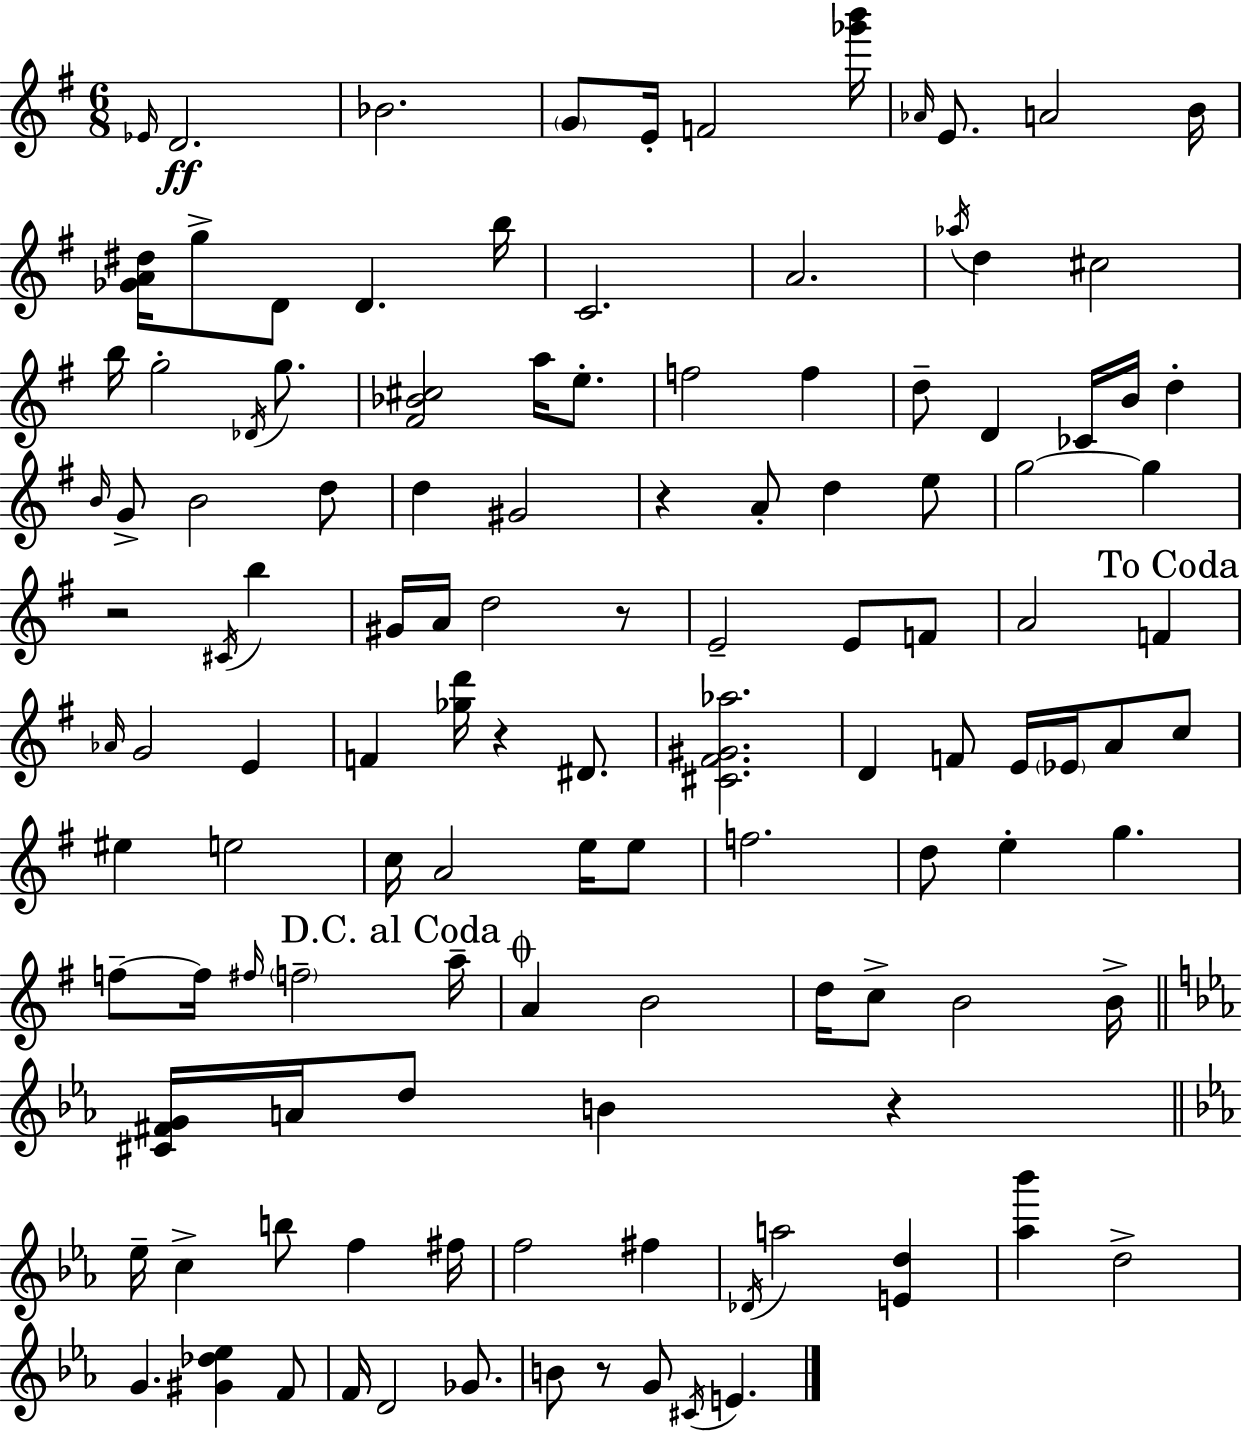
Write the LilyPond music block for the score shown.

{
  \clef treble
  \numericTimeSignature
  \time 6/8
  \key e \minor
  \grace { ees'16 }\ff d'2. | bes'2. | \parenthesize g'8 e'16-. f'2 <ges''' b'''>16 | \grace { aes'16 } e'8. a'2 b'16 | \break <ges' a' dis''>16 g''8-> d'8 d'4. b''16 | c'2. | a'2. | \acciaccatura { aes''16 } d''4 cis''2 | \break b''16 g''2-. \acciaccatura { des'16 } g''8. | <fis' bes' cis''>2 a''16 e''8.-. | f''2 f''4 | d''8-- d'4 ces'16 b'16 d''4-. | \break \grace { b'16 } g'8-> b'2 d''8 | d''4 gis'2 | r4 a'8-. d''4 e''8 | g''2~ g''4 | \break r2 \acciaccatura { cis'16 } b''4 | gis'16 a'16 d''2 r8 | e'2-- e'8 f'8 | a'2 f'4 | \break \once \override Score.RehearsalMark.break-visibility = #begin-of-line-invisible \once \override Score.RehearsalMark.self-alignment-X = #RIGHT \mark "To Coda" \grace { aes'16 } g'2 e'4 | f'4 <ges'' d'''>16 r4 dis'8. | <cis' fis' gis' aes''>2. | d'4 f'8 e'16 \parenthesize ees'16 a'8 c''8 | \break eis''4 e''2 | c''16 a'2 e''16 e''8 | f''2. | d''8 e''4-. g''4. | \break f''8--~ f''16 \grace { fis''16 } \parenthesize f''2-- a''16-- | \once \override Score.RehearsalMark.break-visibility = #begin-of-line-invisible \once \override Score.RehearsalMark.self-alignment-X = #RIGHT \mark "D.C. al Coda" <>^\markup { \musicglyph "scripts.coda" } a'4 b'2 | d''16 c''8-> b'2 b'16-> | \bar "||" \break \key ees \major <cis' fis' g'>16 a'16 d''8 b'4 r4 | \bar "||" \break \key c \minor ees''16-- c''4-> b''8 f''4 fis''16 | f''2 fis''4 | \acciaccatura { des'16 } a''2 <e' d''>4 | <aes'' bes'''>4 d''2-> | \break g'4. <gis' des'' ees''>4 f'8 | f'16 d'2 ges'8. | b'8 r8 g'8 \acciaccatura { cis'16 } e'4. | \bar "|."
}